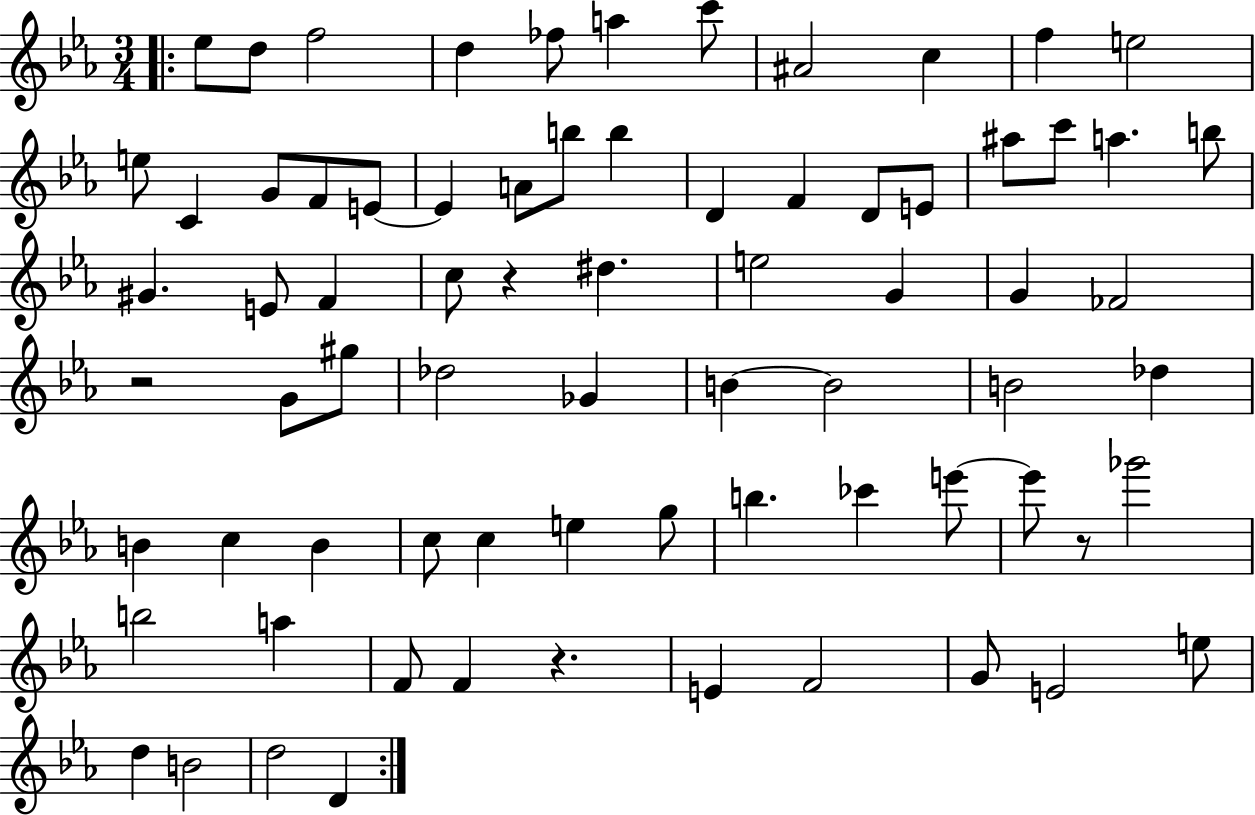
Eb5/e D5/e F5/h D5/q Fb5/e A5/q C6/e A#4/h C5/q F5/q E5/h E5/e C4/q G4/e F4/e E4/e E4/q A4/e B5/e B5/q D4/q F4/q D4/e E4/e A#5/e C6/e A5/q. B5/e G#4/q. E4/e F4/q C5/e R/q D#5/q. E5/h G4/q G4/q Fb4/h R/h G4/e G#5/e Db5/h Gb4/q B4/q B4/h B4/h Db5/q B4/q C5/q B4/q C5/e C5/q E5/q G5/e B5/q. Cb6/q E6/e E6/e R/e Gb6/h B5/h A5/q F4/e F4/q R/q. E4/q F4/h G4/e E4/h E5/e D5/q B4/h D5/h D4/q